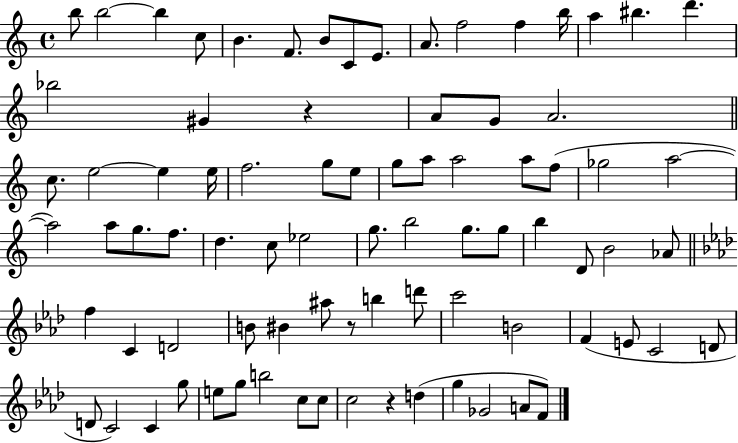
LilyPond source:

{
  \clef treble
  \time 4/4
  \defaultTimeSignature
  \key c \major
  b''8 b''2~ b''4 c''8 | b'4. f'8. b'8 c'8 e'8. | a'8. f''2 f''4 b''16 | a''4 bis''4. d'''4. | \break bes''2 gis'4 r4 | a'8 g'8 a'2. | \bar "||" \break \key c \major c''8. e''2~ e''4 e''16 | f''2. g''8 e''8 | g''8 a''8 a''2 a''8 f''8( | ges''2 a''2~ | \break a''2) a''8 g''8. f''8. | d''4. c''8 ees''2 | g''8. b''2 g''8. g''8 | b''4 d'8 b'2 aes'8 | \break \bar "||" \break \key f \minor f''4 c'4 d'2 | b'8 bis'4 ais''8 r8 b''4 d'''8 | c'''2 b'2 | f'4( e'8 c'2 d'8 | \break d'8 c'2) c'4 g''8 | e''8 g''8 b''2 c''8 c''8 | c''2 r4 d''4( | g''4 ges'2 a'8 f'8) | \break \bar "|."
}